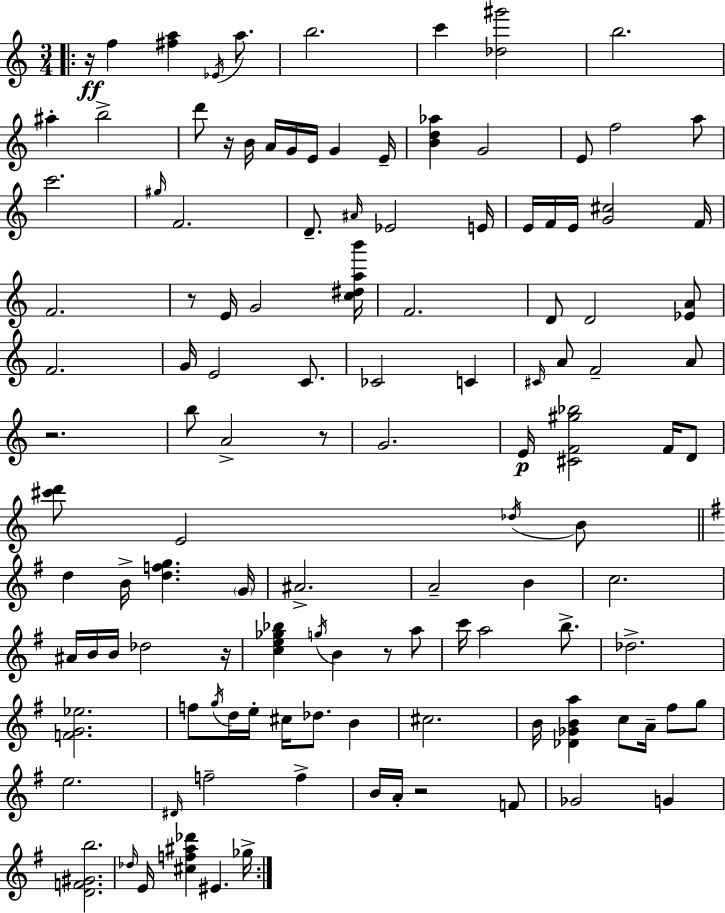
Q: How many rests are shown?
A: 8